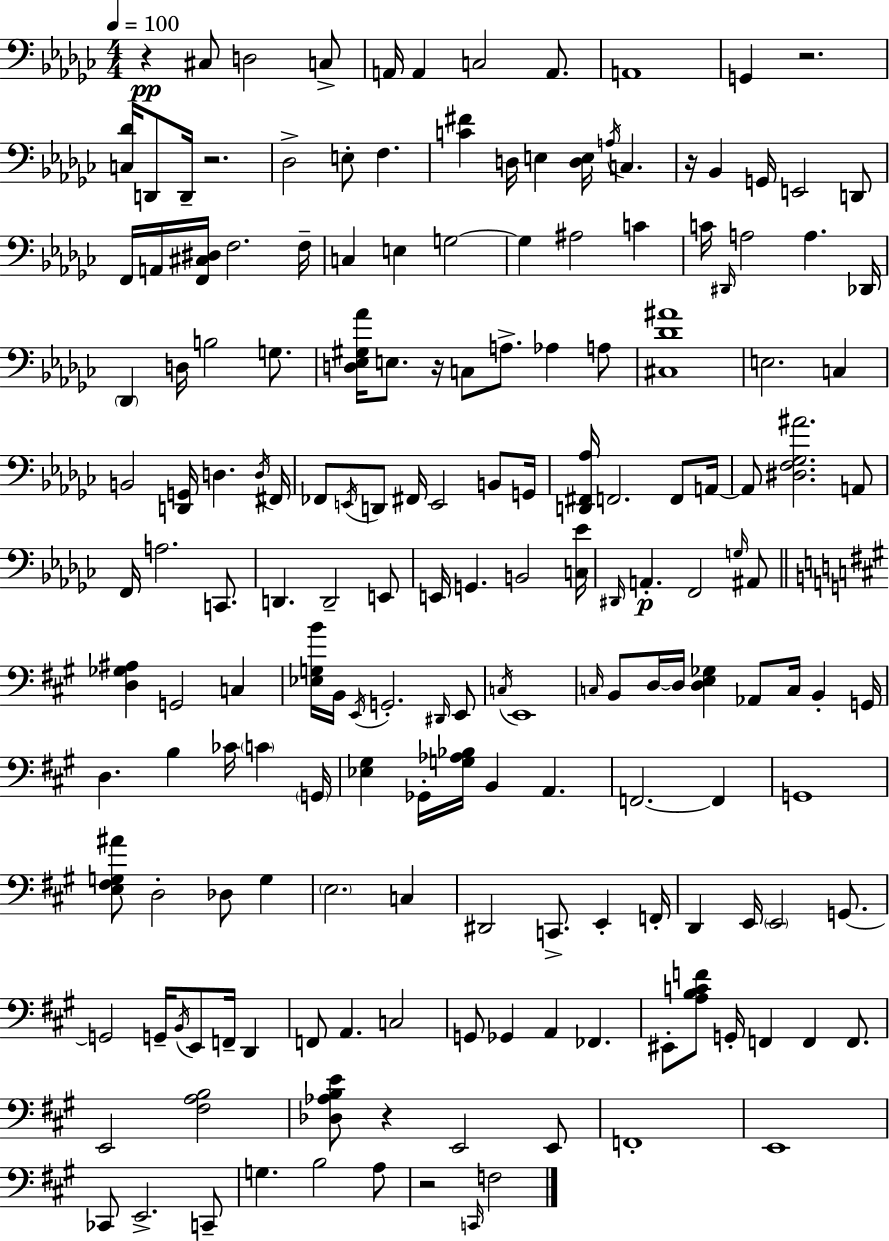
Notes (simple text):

R/q C#3/e D3/h C3/e A2/s A2/q C3/h A2/e. A2/w G2/q R/h. [C3,Db4]/s D2/e D2/s R/h. Db3/h E3/e F3/q. [C4,F#4]/q D3/s E3/q [D3,E3]/s {A3/s} C3/q. R/s Bb2/q G2/s E2/h D2/e F2/s A2/s [F2,C#3,D#3]/s F3/h. F3/s C3/q E3/q G3/h G3/q A#3/h C4/q C4/s {D#2/s} A3/h A3/q. Db2/s Db2/q D3/s B3/h G3/e. [D3,Eb3,G#3,Ab4]/s E3/e. R/s C3/e A3/e. Ab3/q A3/e [C#3,Db4,A#4]/w E3/h. C3/q B2/h [D2,G2]/s D3/q. {D3/s} F#2/s Fb2/e {E2/s} D2/e F#2/s E2/h B2/e G2/s [D2,F#2,Ab3]/s F2/h. F2/e A2/s A2/e [D#3,F3,Gb3,A#4]/h. A2/e F2/s A3/h. C2/e. D2/q. D2/h E2/e E2/s G2/q. B2/h [C3,Eb4]/s {D#2/s} A2/q. F2/h {G3/s} A#2/e [D3,Gb3,A#3]/q G2/h C3/q [Eb3,G3,B4]/s B2/s {E2/s} G2/h. {D#2/s} E2/e {C3/s} E2/w {C3/s} B2/e D3/s D3/s [D3,E3,Gb3]/q Ab2/e C3/s B2/q G2/s D3/q. B3/q Cb4/s C4/q G2/s [Eb3,G#3]/q Gb2/s [G3,Ab3,Bb3]/s B2/q A2/q. F2/h. F2/q G2/w [E3,F#3,G3,A#4]/e D3/h Db3/e G3/q E3/h. C3/q D#2/h C2/e. E2/q F2/s D2/q E2/s E2/h G2/e. G2/h G2/s {B2/s} E2/e F2/s D2/q F2/e A2/q. C3/h G2/e Gb2/q A2/q Fb2/q. E#2/e [A3,B3,C4,F4]/e G2/s F2/q F2/q F2/e. E2/h [F#3,A3,B3]/h [Db3,Ab3,B3,E4]/e R/q E2/h E2/e F2/w E2/w Cb2/e E2/h. C2/e G3/q. B3/h A3/e R/h {C2/s} F3/h